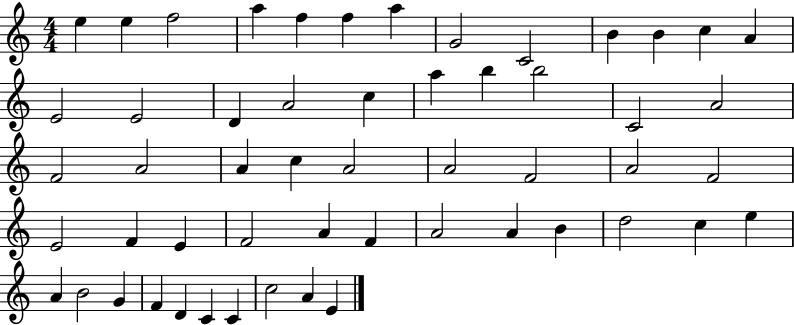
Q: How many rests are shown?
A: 0